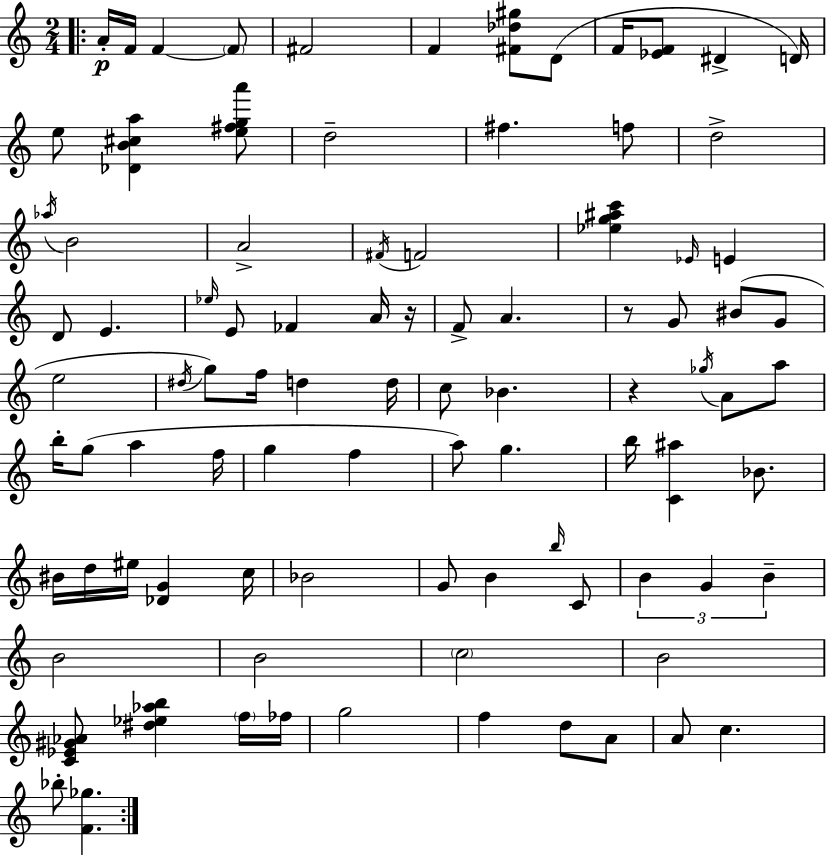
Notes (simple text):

A4/s F4/s F4/q F4/e F#4/h F4/q [F#4,Db5,G#5]/e D4/e F4/s [Eb4,F4]/e D#4/q D4/s E5/e [Db4,B4,C#5,A5]/q [E5,F#5,G5,A6]/e D5/h F#5/q. F5/e D5/h {Ab5/s} B4/h A4/h {F#4/s} F4/h [Eb5,G5,A#5,C6]/q {Eb4/s} E4/q D4/e E4/q. {Eb5/s} E4/e Fb4/q A4/s R/s F4/e A4/q. R/e G4/e B#4/e G4/e E5/h {D#5/s} G5/e F5/s D5/q D5/s C5/e Bb4/q. R/q {Gb5/s} A4/e A5/e B5/s G5/e A5/q F5/s G5/q F5/q A5/e G5/q. B5/s [C4,A#5]/q Bb4/e. B#4/s D5/s E#5/s [Db4,G4]/q C5/s Bb4/h G4/e B4/q {B5/s} C4/e 3(B4/q G4/q B4/q) B4/h B4/h C5/h B4/h [C4,Eb4,G#4,Ab4]/e [D#5,Eb5,Ab5,B5]/q F5/s Fb5/s G5/h F5/q D5/e A4/e A4/e C5/q. Bb5/e [F4,Gb5]/q.